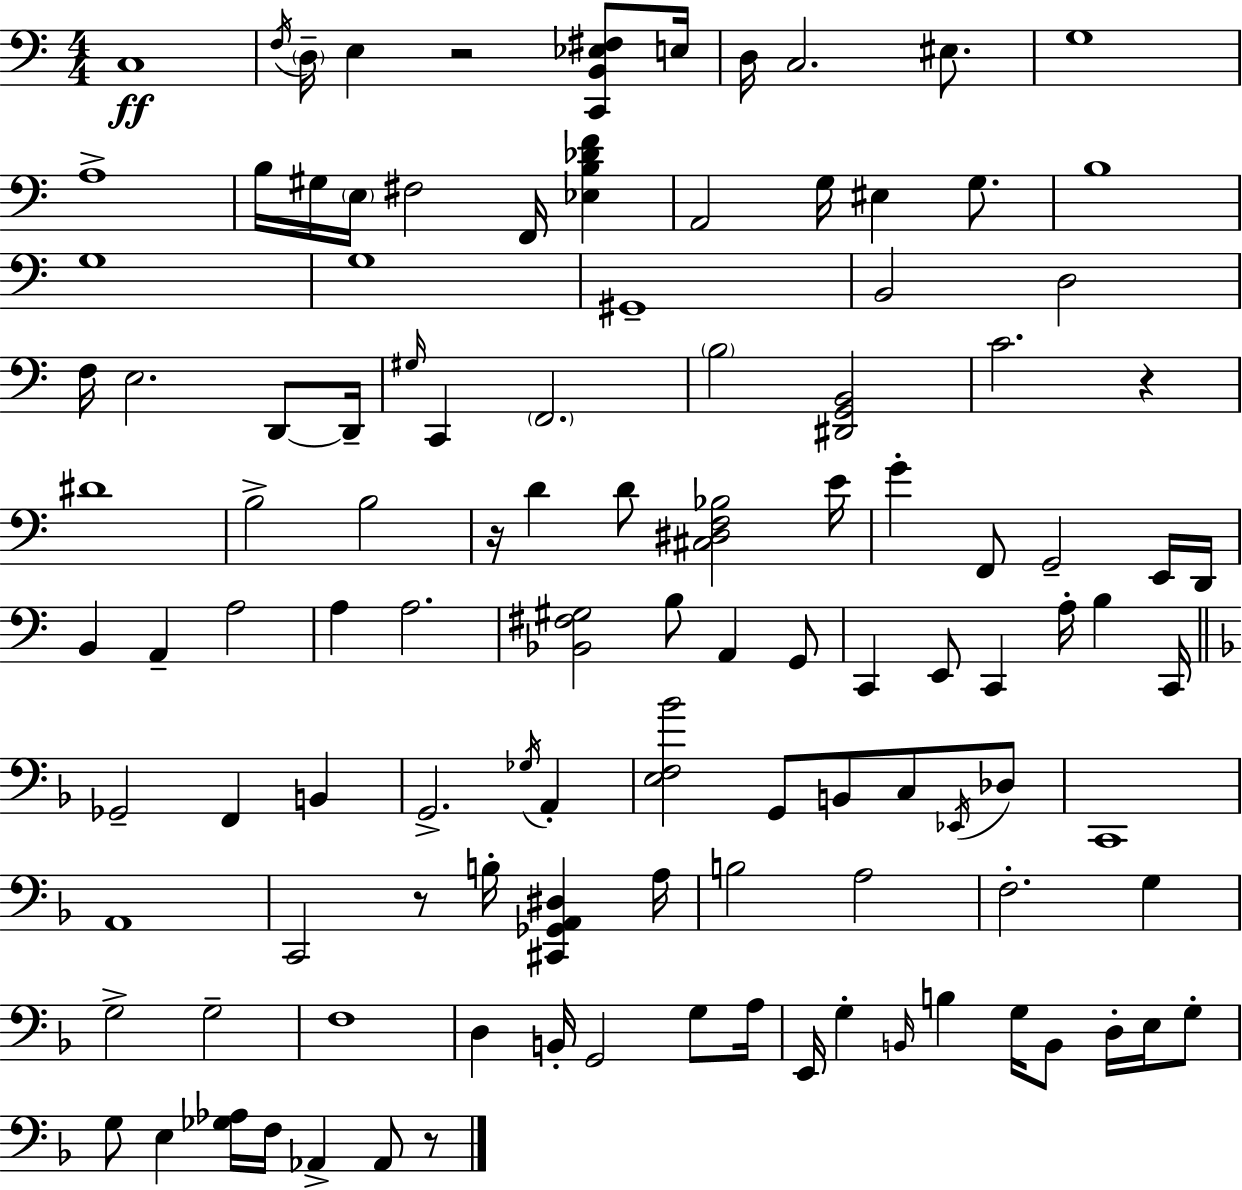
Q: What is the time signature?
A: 4/4